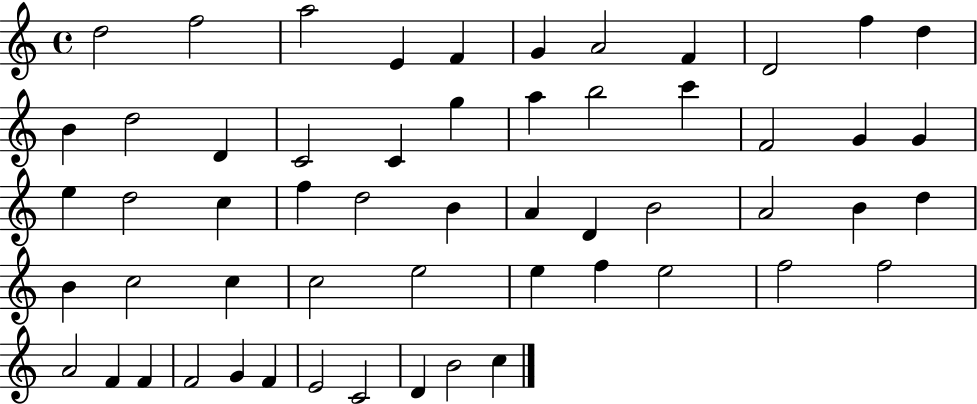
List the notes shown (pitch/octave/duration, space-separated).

D5/h F5/h A5/h E4/q F4/q G4/q A4/h F4/q D4/h F5/q D5/q B4/q D5/h D4/q C4/h C4/q G5/q A5/q B5/h C6/q F4/h G4/q G4/q E5/q D5/h C5/q F5/q D5/h B4/q A4/q D4/q B4/h A4/h B4/q D5/q B4/q C5/h C5/q C5/h E5/h E5/q F5/q E5/h F5/h F5/h A4/h F4/q F4/q F4/h G4/q F4/q E4/h C4/h D4/q B4/h C5/q